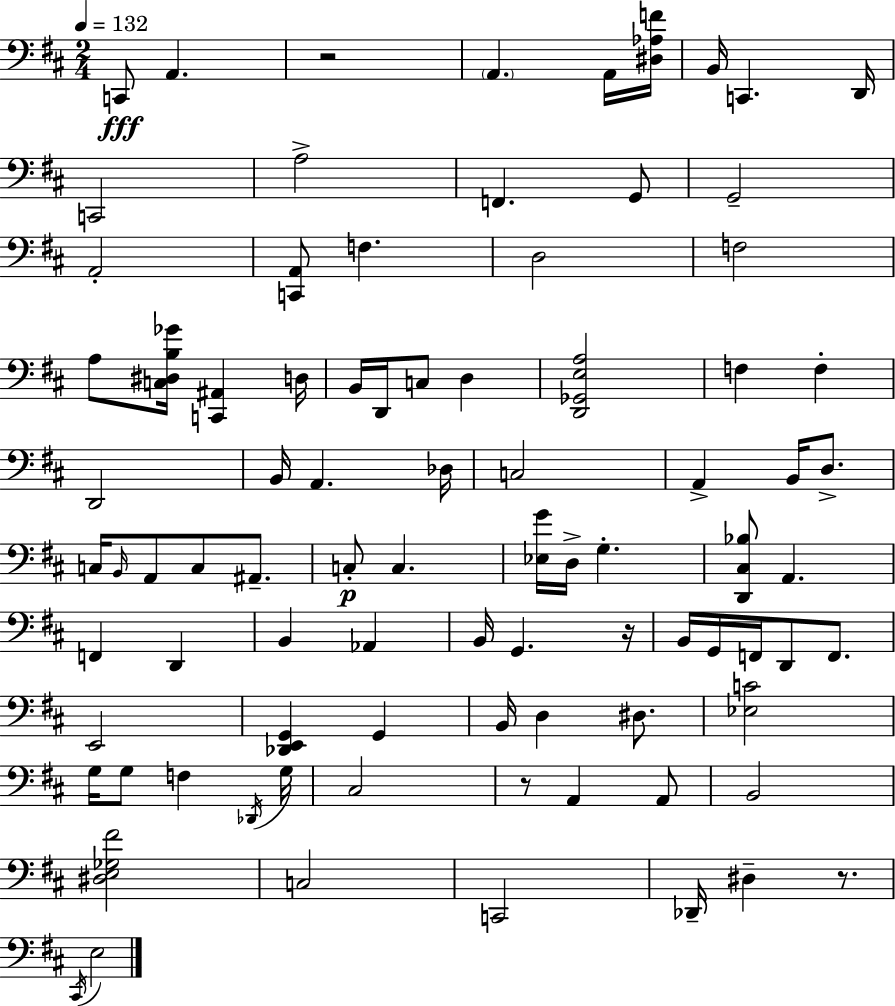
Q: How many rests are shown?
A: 4